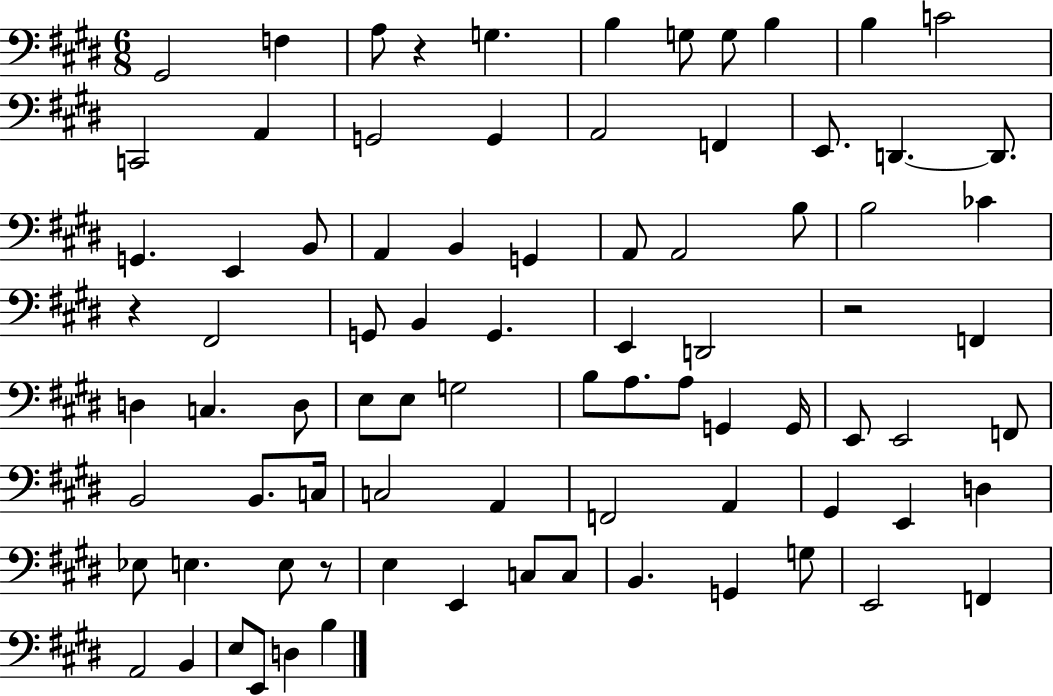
G#2/h F3/q A3/e R/q G3/q. B3/q G3/e G3/e B3/q B3/q C4/h C2/h A2/q G2/h G2/q A2/h F2/q E2/e. D2/q. D2/e. G2/q. E2/q B2/e A2/q B2/q G2/q A2/e A2/h B3/e B3/h Cb4/q R/q F#2/h G2/e B2/q G2/q. E2/q D2/h R/h F2/q D3/q C3/q. D3/e E3/e E3/e G3/h B3/e A3/e. A3/e G2/q G2/s E2/e E2/h F2/e B2/h B2/e. C3/s C3/h A2/q F2/h A2/q G#2/q E2/q D3/q Eb3/e E3/q. E3/e R/e E3/q E2/q C3/e C3/e B2/q. G2/q G3/e E2/h F2/q A2/h B2/q E3/e E2/e D3/q B3/q